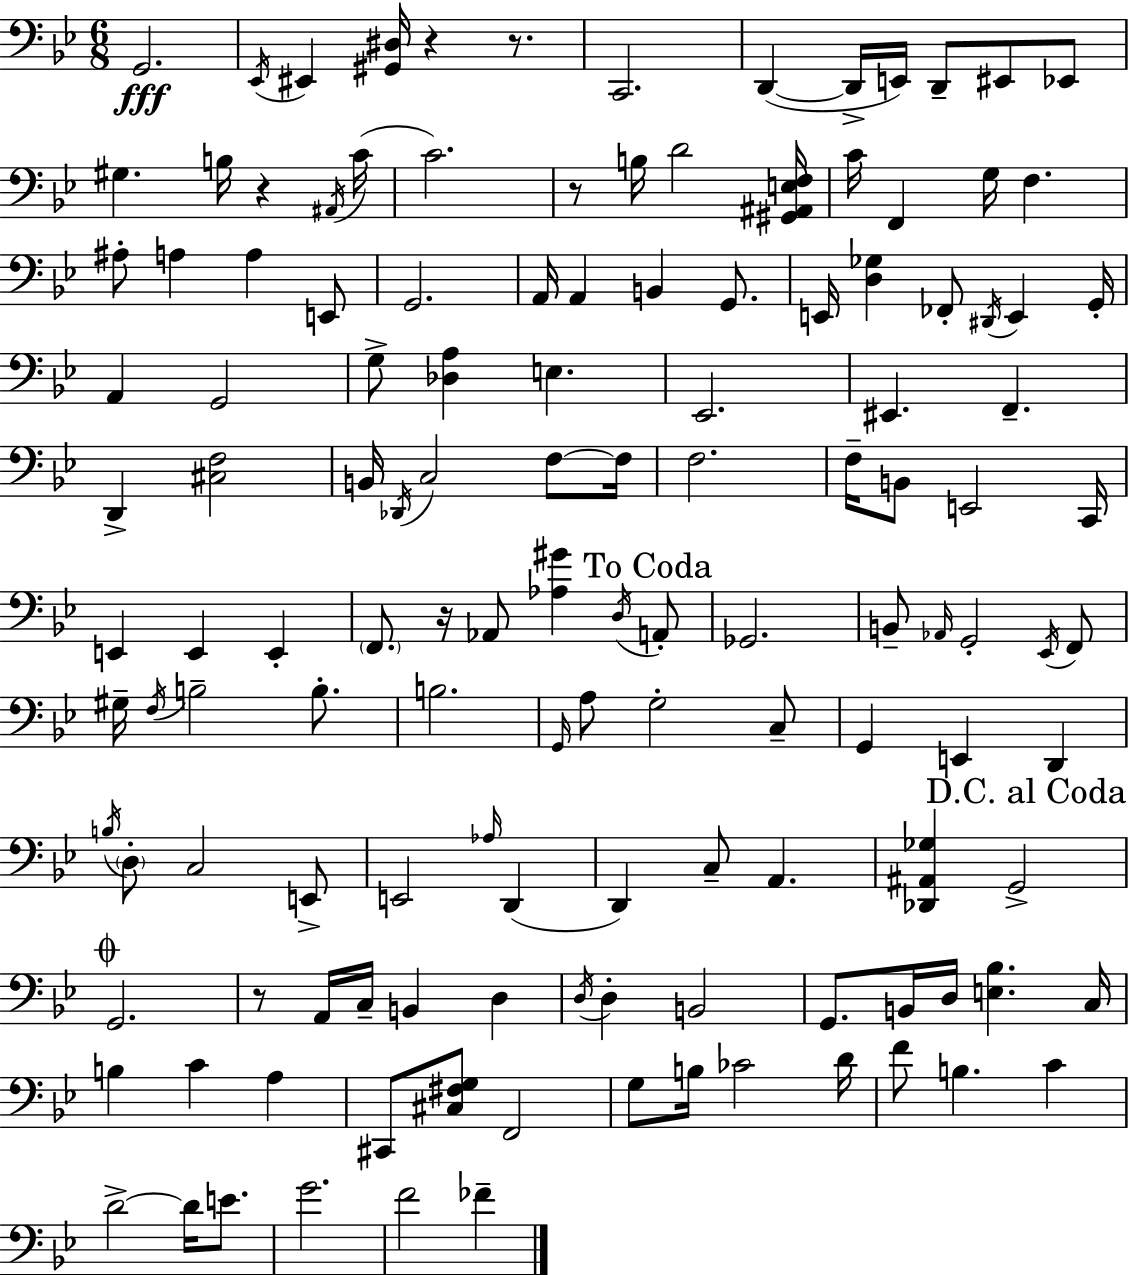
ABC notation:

X:1
T:
M:6/8
L:1/8
K:Bb clef=bass
!fff!G,,6 | {/E,,/2} ^E,,2 [^G,,^D,]/2 z2 z3/2 | C,,6 | (D,,2- !accent!D,,/2 =E,,/2) !tenuto!D,, ^E,, _E,, |
^G,3 =B,/2 z2 {/^A,,/2} (C/2 | C6) | z =B,/2 D4 [^G,,^A,,=E,F,]/2 | C/2 F,,2 G,/2 F,3 |
.^A, =A,2 =A,2 =E,, | G,,6 | A,,/2 A,,2 =B,,2 G,,3/2 | =E,,/2 [D,_G,]2 ._F,, {/^D,,/2} =E,,2 .=G,,/2 |
A,,2 G,,4 | !accent!G, [_D,A,]2 =E,3 | E,,6 | ^E,,3 !tenuto!F,,3 |
!accent!D,,2 [^C,F,]4 | =B,,/2 {/_D,,/2} C,4 F,- F,/2 | F,6 | !tenuto!F,/2 =B,, =E,,4 C,,/2 |
=E,,2 =E,,2 .=E,,2 | F,,3/2 z/2 _A,, [_A,^G]2 {/D,/2} .=A,, "^To Coda"| _G,,6 | !tenuto!=B,, {_A,,/2} .G,,4 {/E,,/2} F,, |
!tenuto!^G,/2 {/F,/2} !tenuto!=B,4 .=B,3/2 | =B,6 | {G,,/2} A, .G,4 !tenuto!C, | G,,2 =E,,2 D,,2 |
{/=B,/2} .D, C,4 !accent!=E,, | =E,,4 {_A,/2} (D,,2 | D,,2) !tenuto!C, A,,3 | [_D,,^A,,_G,]2 !accent!=G,,4 "^D.C. al Coda"|
!coda!G,,6 | z A,,/2 !tenuto!C,/2 =B,,2 D,2 | {/D,/2} .D,2 =B,,4 | G,,3/2 =B,,/2 D,/2 [=E,_B,]3 C,/2 |
=B,2 C2 A,2 | ^C,, [^C,^F,G,] =F,,4 | G, =B,/2 _C4 D/2 | F =B,3 C2 |
!accent!D4- D/2 =E3/2 | G6 | F4 !tenuto!_F2 |]